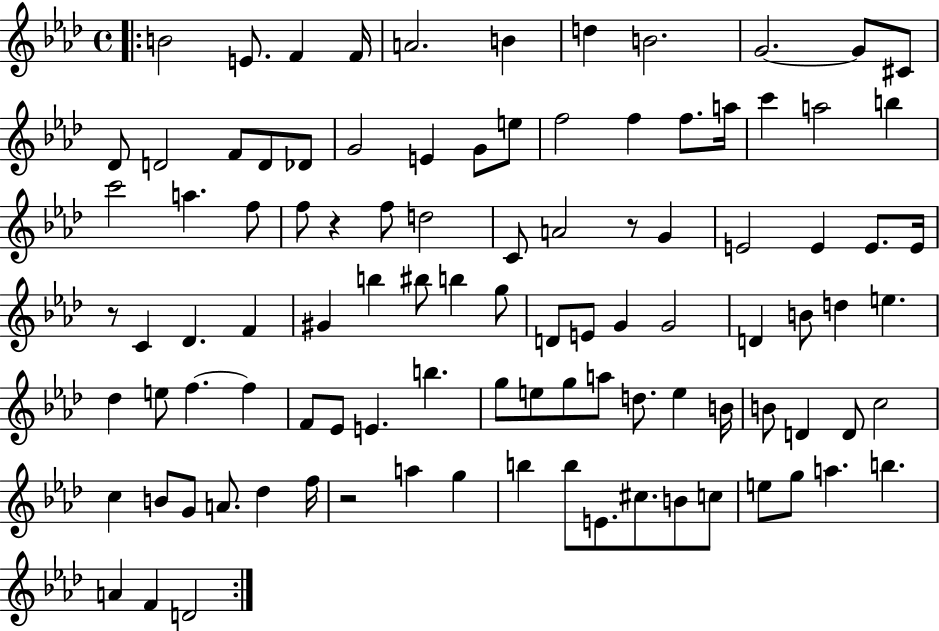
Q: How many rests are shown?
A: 4